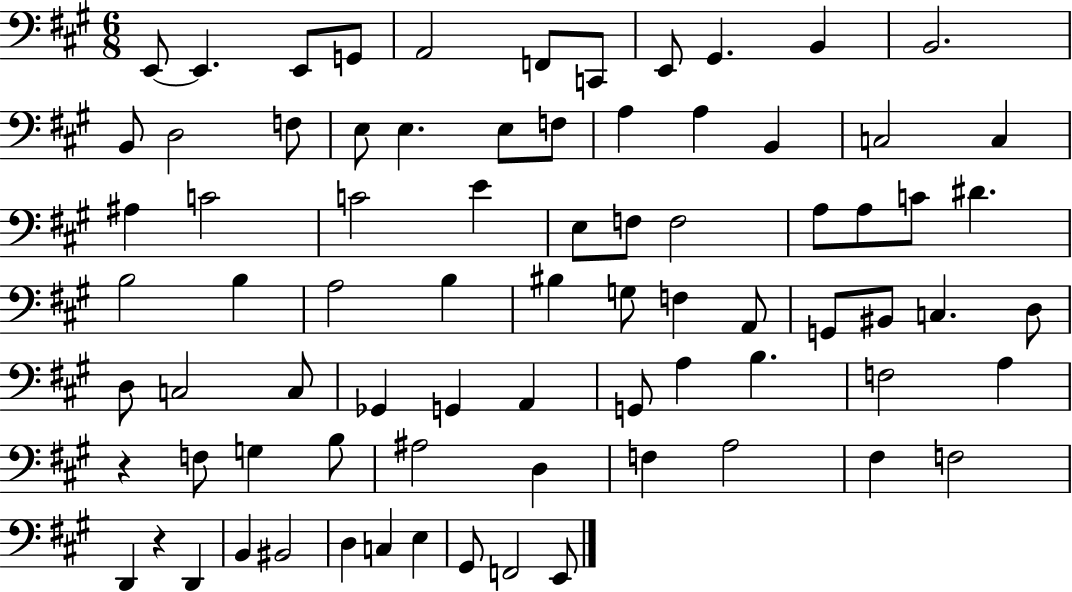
{
  \clef bass
  \numericTimeSignature
  \time 6/8
  \key a \major
  e,8~ e,4. e,8 g,8 | a,2 f,8 c,8 | e,8 gis,4. b,4 | b,2. | \break b,8 d2 f8 | e8 e4. e8 f8 | a4 a4 b,4 | c2 c4 | \break ais4 c'2 | c'2 e'4 | e8 f8 f2 | a8 a8 c'8 dis'4. | \break b2 b4 | a2 b4 | bis4 g8 f4 a,8 | g,8 bis,8 c4. d8 | \break d8 c2 c8 | ges,4 g,4 a,4 | g,8 a4 b4. | f2 a4 | \break r4 f8 g4 b8 | ais2 d4 | f4 a2 | fis4 f2 | \break d,4 r4 d,4 | b,4 bis,2 | d4 c4 e4 | gis,8 f,2 e,8 | \break \bar "|."
}